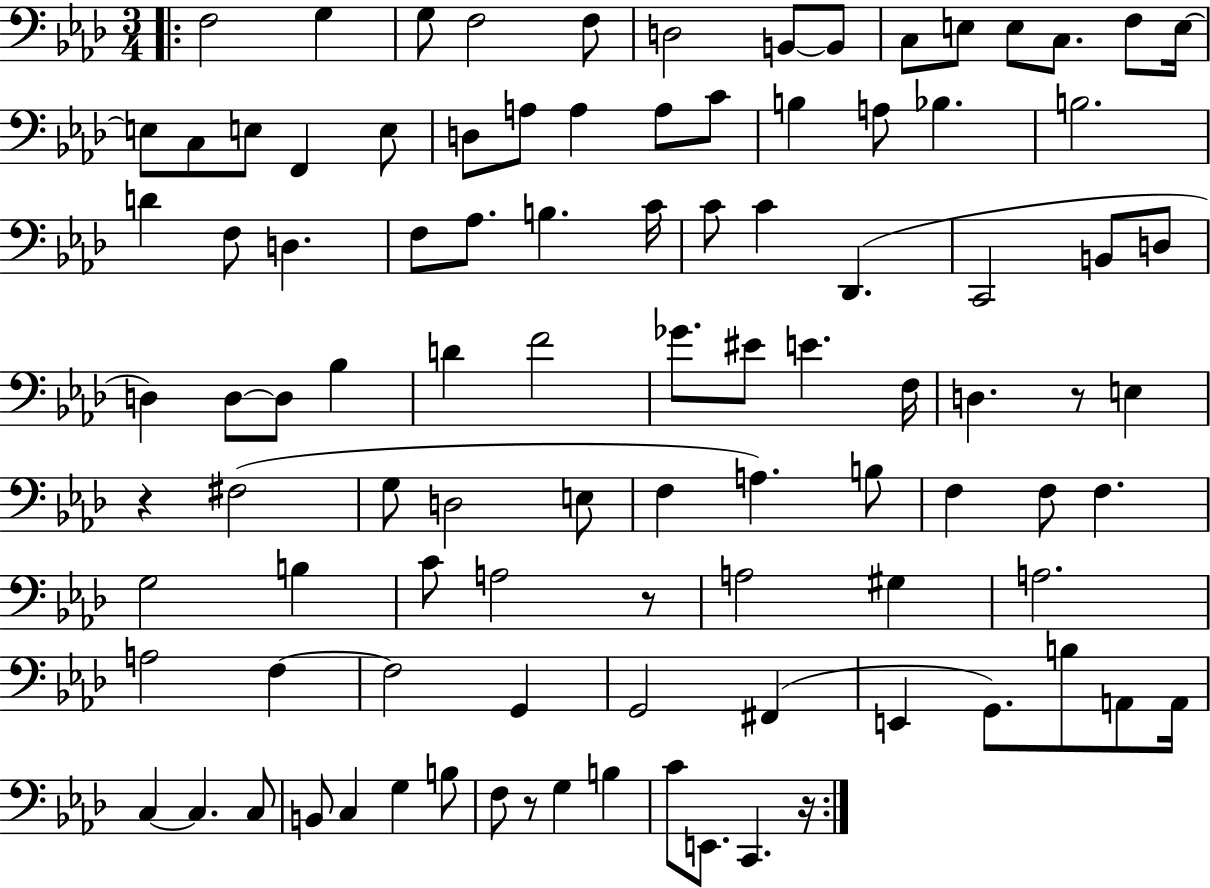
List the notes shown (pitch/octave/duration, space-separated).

F3/h G3/q G3/e F3/h F3/e D3/h B2/e B2/e C3/e E3/e E3/e C3/e. F3/e E3/s E3/e C3/e E3/e F2/q E3/e D3/e A3/e A3/q A3/e C4/e B3/q A3/e Bb3/q. B3/h. D4/q F3/e D3/q. F3/e Ab3/e. B3/q. C4/s C4/e C4/q Db2/q. C2/h B2/e D3/e D3/q D3/e D3/e Bb3/q D4/q F4/h Gb4/e. E#4/e E4/q. F3/s D3/q. R/e E3/q R/q F#3/h G3/e D3/h E3/e F3/q A3/q. B3/e F3/q F3/e F3/q. G3/h B3/q C4/e A3/h R/e A3/h G#3/q A3/h. A3/h F3/q F3/h G2/q G2/h F#2/q E2/q G2/e. B3/e A2/e A2/s C3/q C3/q. C3/e B2/e C3/q G3/q B3/e F3/e R/e G3/q B3/q C4/e E2/e. C2/q. R/s